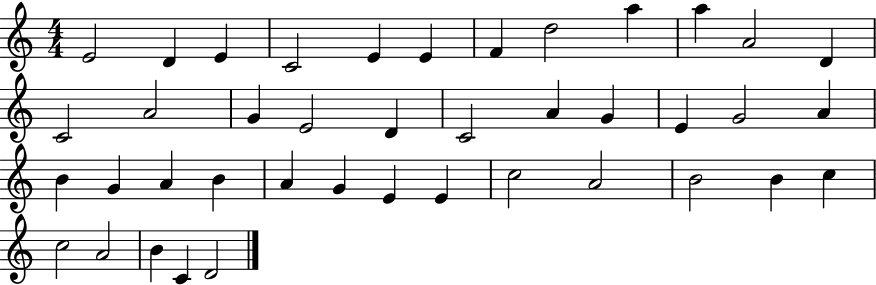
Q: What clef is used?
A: treble